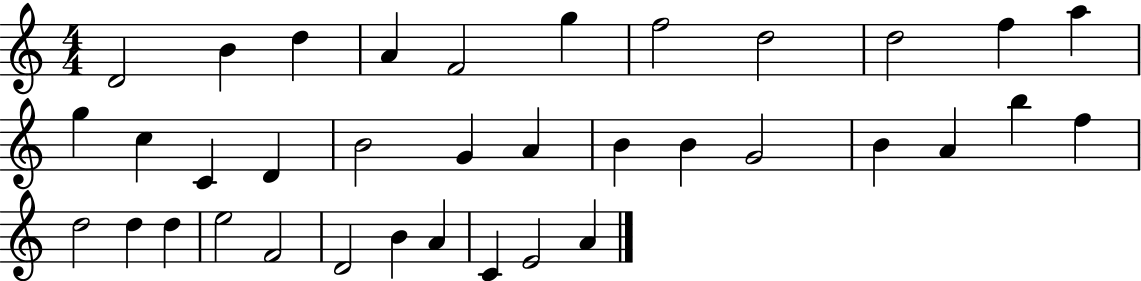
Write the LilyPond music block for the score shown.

{
  \clef treble
  \numericTimeSignature
  \time 4/4
  \key c \major
  d'2 b'4 d''4 | a'4 f'2 g''4 | f''2 d''2 | d''2 f''4 a''4 | \break g''4 c''4 c'4 d'4 | b'2 g'4 a'4 | b'4 b'4 g'2 | b'4 a'4 b''4 f''4 | \break d''2 d''4 d''4 | e''2 f'2 | d'2 b'4 a'4 | c'4 e'2 a'4 | \break \bar "|."
}